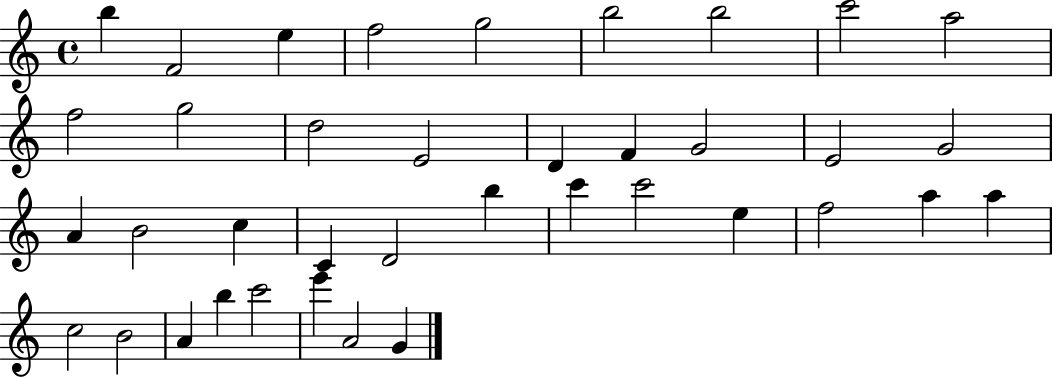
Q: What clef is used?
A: treble